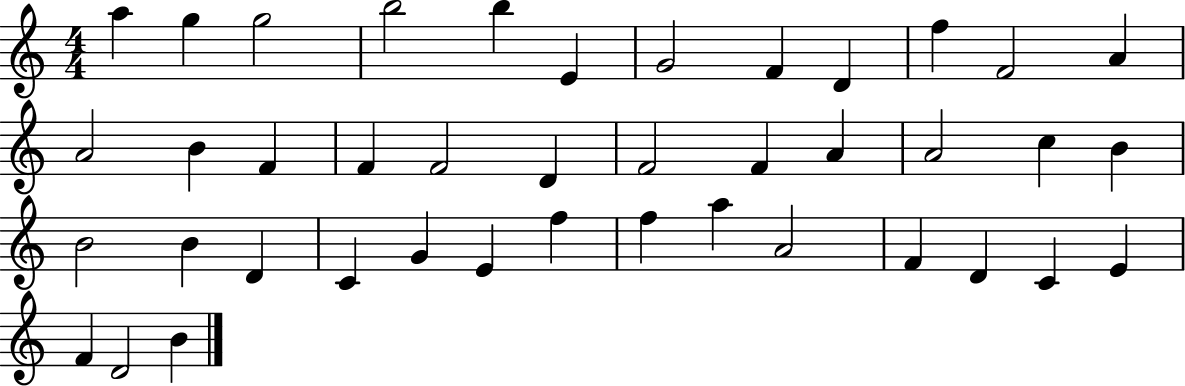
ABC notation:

X:1
T:
M:4/4
L:1/8
K:C
a2 g2 g4 | b4 b2 E2 | G4 F2 D2 | f2 F4 A2 |
A4 B2 F2 | F2 F4 D2 | F4 F2 A2 | A4 c2 B2 |
B4 B2 D2 | C2 G2 E2 f2 | f2 a2 A4 | F2 D2 C2 E2 |
F2 D4 B2 |]